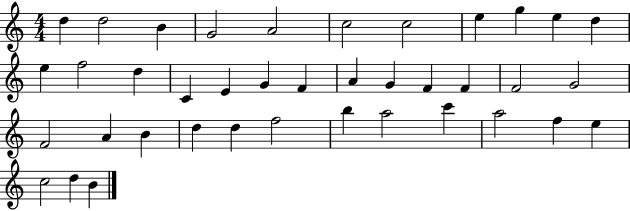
X:1
T:
M:4/4
L:1/8
K:C
d2 d4 B2 | G4 A4 | c4 c4 | e2 g2 e2 d2 |
e2 f4 d2 | C2 E2 G2 F2 | A2 G2 F2 F2 | F4 G4 |
F4 A2 B2 | d2 d2 f4 | b2 a4 c'2 | a4 f2 e2 |
c4 d2 B2 |]